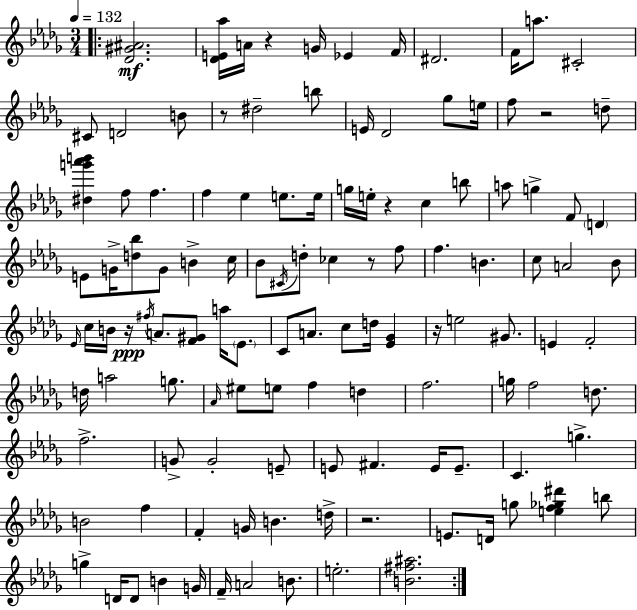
{
  \clef treble
  \numericTimeSignature
  \time 3/4
  \key bes \minor
  \tempo 4 = 132
  \repeat volta 2 { \bar ".|:" <des' gis' ais'>2.\mf | <des' e' aes''>16 a'16 r4 g'16 ees'4 f'16 | dis'2. | f'16 a''8. cis'2-. | \break cis'8 d'2 b'8 | r8 dis''2-- b''8 | e'16 des'2 ges''8 e''16 | f''8 r2 d''8-- | \break <dis'' g''' aes''' b'''>4 f''8 f''4. | f''4 ees''4 e''8. e''16 | g''16 e''16-. r4 c''4 b''8 | a''8 g''4-> f'8 \parenthesize d'4 | \break e'8 g'16-> <d'' bes''>8 g'8 b'4-> c''16 | bes'8 \acciaccatura { cis'16 } d''8-. ces''4 r8 f''8 | f''4. b'4. | c''8 a'2 bes'8 | \break \grace { ees'16 } c''16 b'16 r16\ppp \acciaccatura { fis''16 } a'8. <f' gis'>8 a''16 \parenthesize ees'8. | c'8 a'8. c''8 d''16 <ees' ges'>4 | r16 e''2 gis'8. | e'4 f'2-. | \break d''16 a''2 g''8. | \grace { aes'16 } eis''8 e''8 f''4 d''4 | f''2. | g''16 f''2 d''8. | \break f''2.-> | g'8-> g'2-. e'8-- | e'8 fis'4. e'16 e'8.-- | c'4. g''4.-> | \break b'2 f''4 | f'4-. g'16 b'4. d''16-> | r2. | e'8. d'16 g''8 <e'' f'' ges'' dis'''>4 b''8 | \break g''4-> d'16 d'8 b'4 g'16 | f'16-- a'2 b'8. | e''2.-. | <b' fis'' ais''>2. | \break }
}